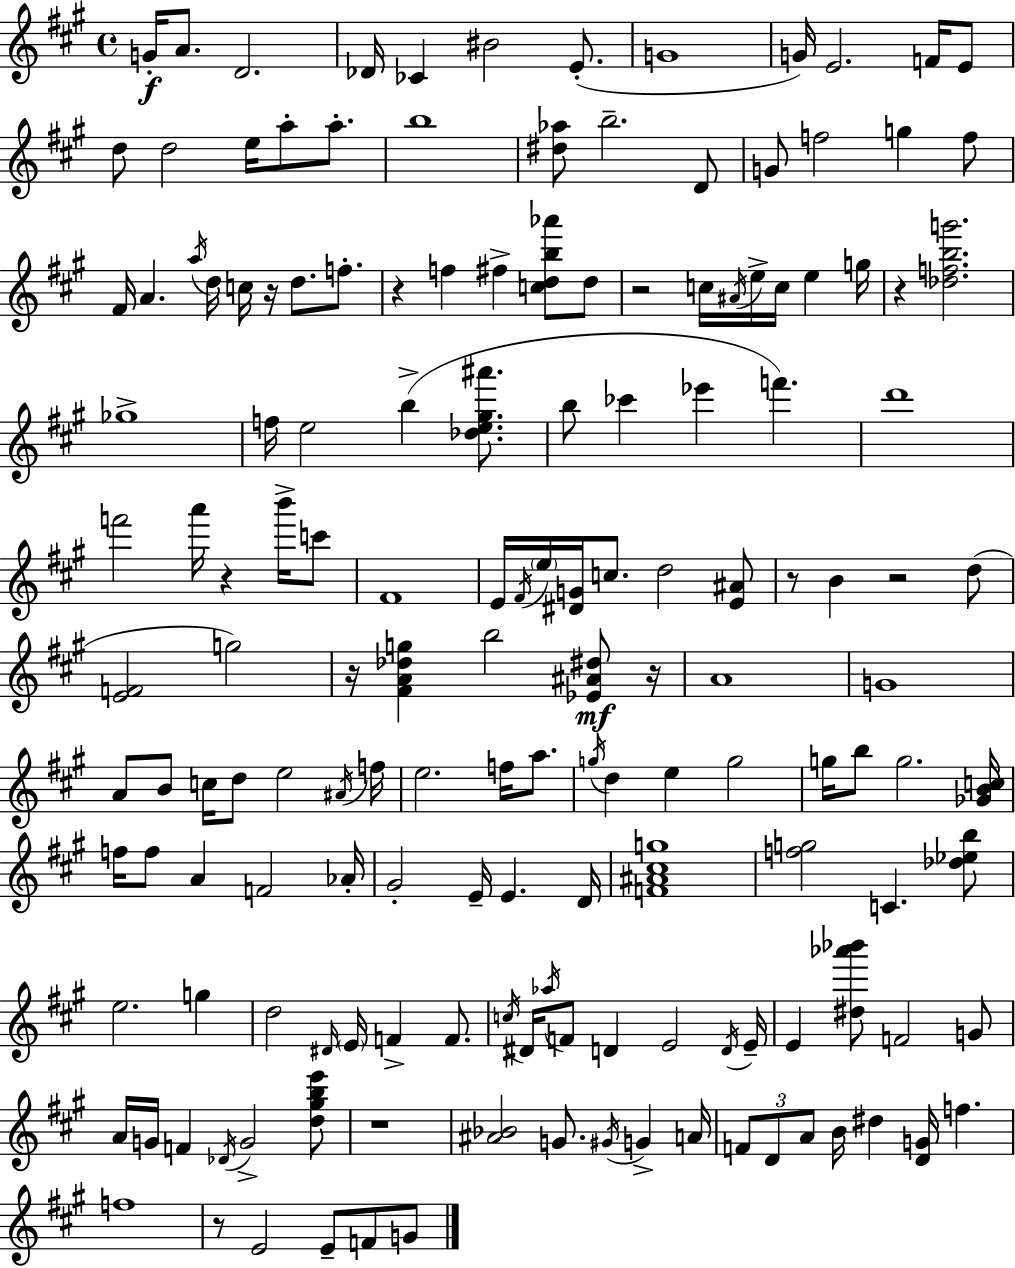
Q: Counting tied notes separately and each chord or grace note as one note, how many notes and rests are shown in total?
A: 158